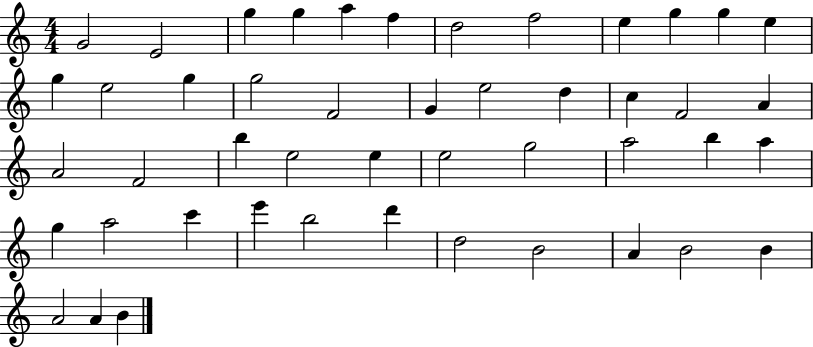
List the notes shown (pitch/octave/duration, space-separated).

G4/h E4/h G5/q G5/q A5/q F5/q D5/h F5/h E5/q G5/q G5/q E5/q G5/q E5/h G5/q G5/h F4/h G4/q E5/h D5/q C5/q F4/h A4/q A4/h F4/h B5/q E5/h E5/q E5/h G5/h A5/h B5/q A5/q G5/q A5/h C6/q E6/q B5/h D6/q D5/h B4/h A4/q B4/h B4/q A4/h A4/q B4/q